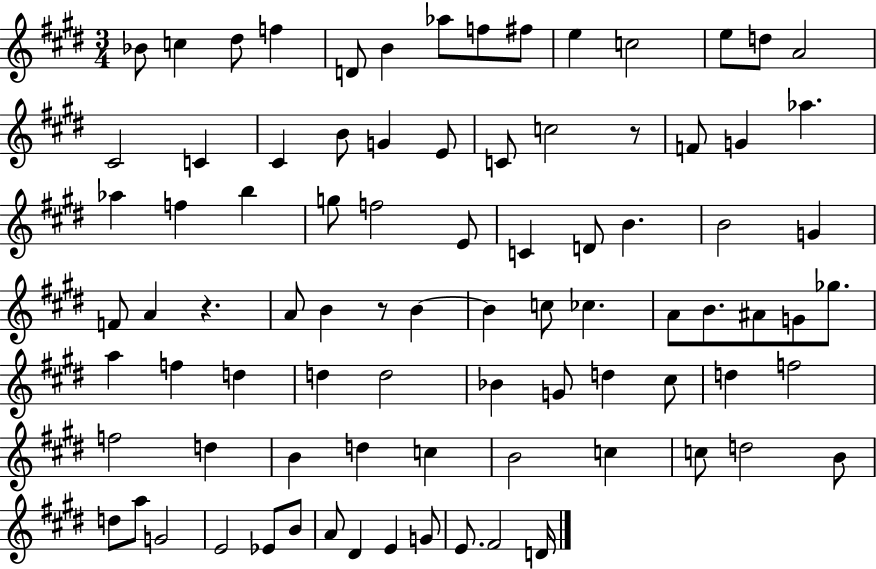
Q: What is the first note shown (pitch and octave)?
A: Bb4